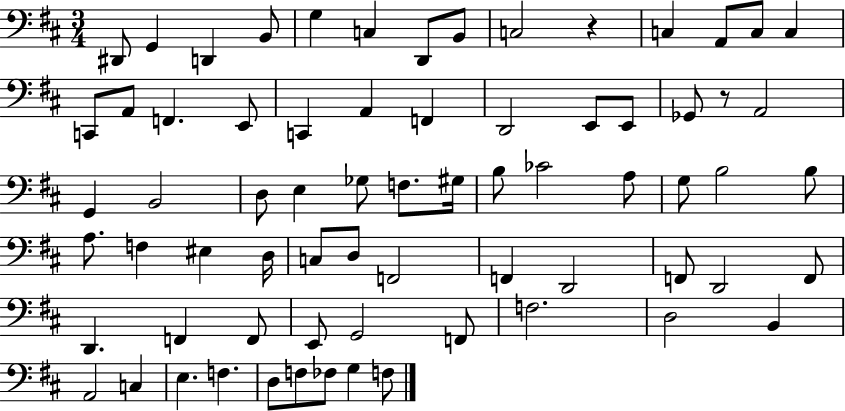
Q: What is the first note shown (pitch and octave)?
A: D#2